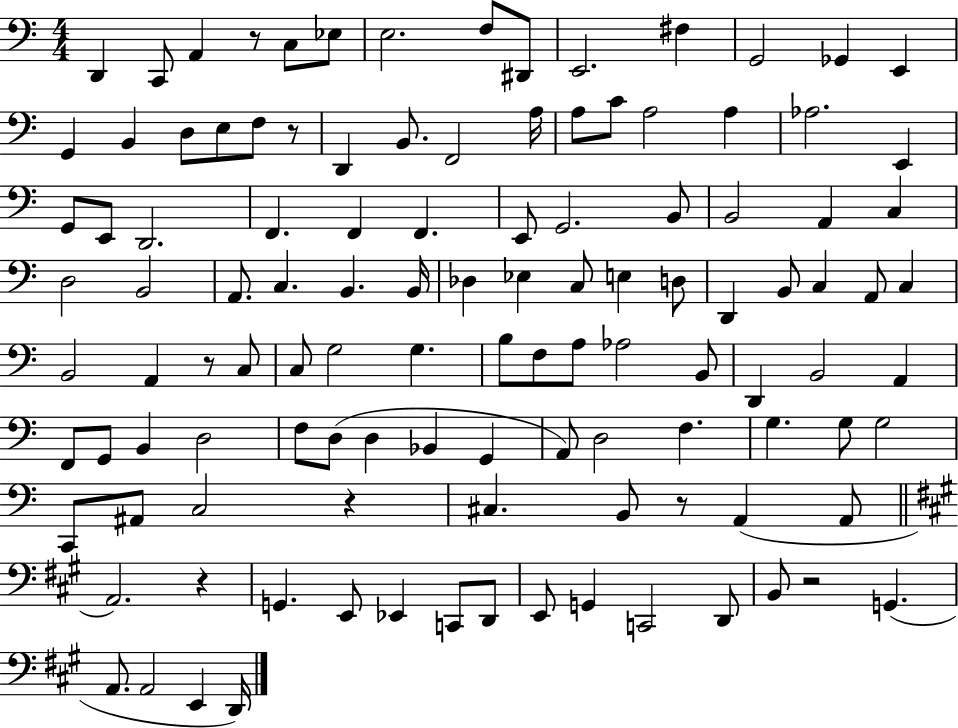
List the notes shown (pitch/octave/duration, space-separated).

D2/q C2/e A2/q R/e C3/e Eb3/e E3/h. F3/e D#2/e E2/h. F#3/q G2/h Gb2/q E2/q G2/q B2/q D3/e E3/e F3/e R/e D2/q B2/e. F2/h A3/s A3/e C4/e A3/h A3/q Ab3/h. E2/q G2/e E2/e D2/h. F2/q. F2/q F2/q. E2/e G2/h. B2/e B2/h A2/q C3/q D3/h B2/h A2/e. C3/q. B2/q. B2/s Db3/q Eb3/q C3/e E3/q D3/e D2/q B2/e C3/q A2/e C3/q B2/h A2/q R/e C3/e C3/e G3/h G3/q. B3/e F3/e A3/e Ab3/h B2/e D2/q B2/h A2/q F2/e G2/e B2/q D3/h F3/e D3/e D3/q Bb2/q G2/q A2/e D3/h F3/q. G3/q. G3/e G3/h C2/e A#2/e C3/h R/q C#3/q. B2/e R/e A2/q A2/e A2/h. R/q G2/q. E2/e Eb2/q C2/e D2/e E2/e G2/q C2/h D2/e B2/e R/h G2/q. A2/e. A2/h E2/q D2/s